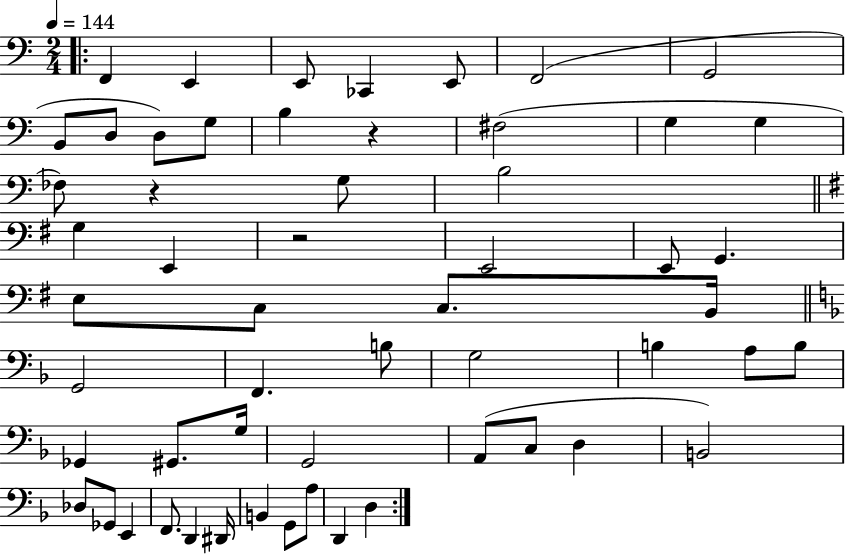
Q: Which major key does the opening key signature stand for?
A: C major